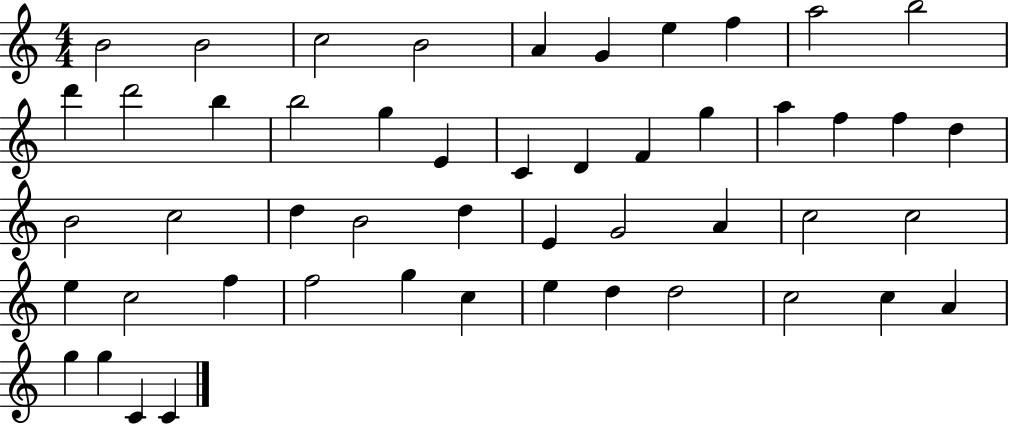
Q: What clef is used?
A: treble